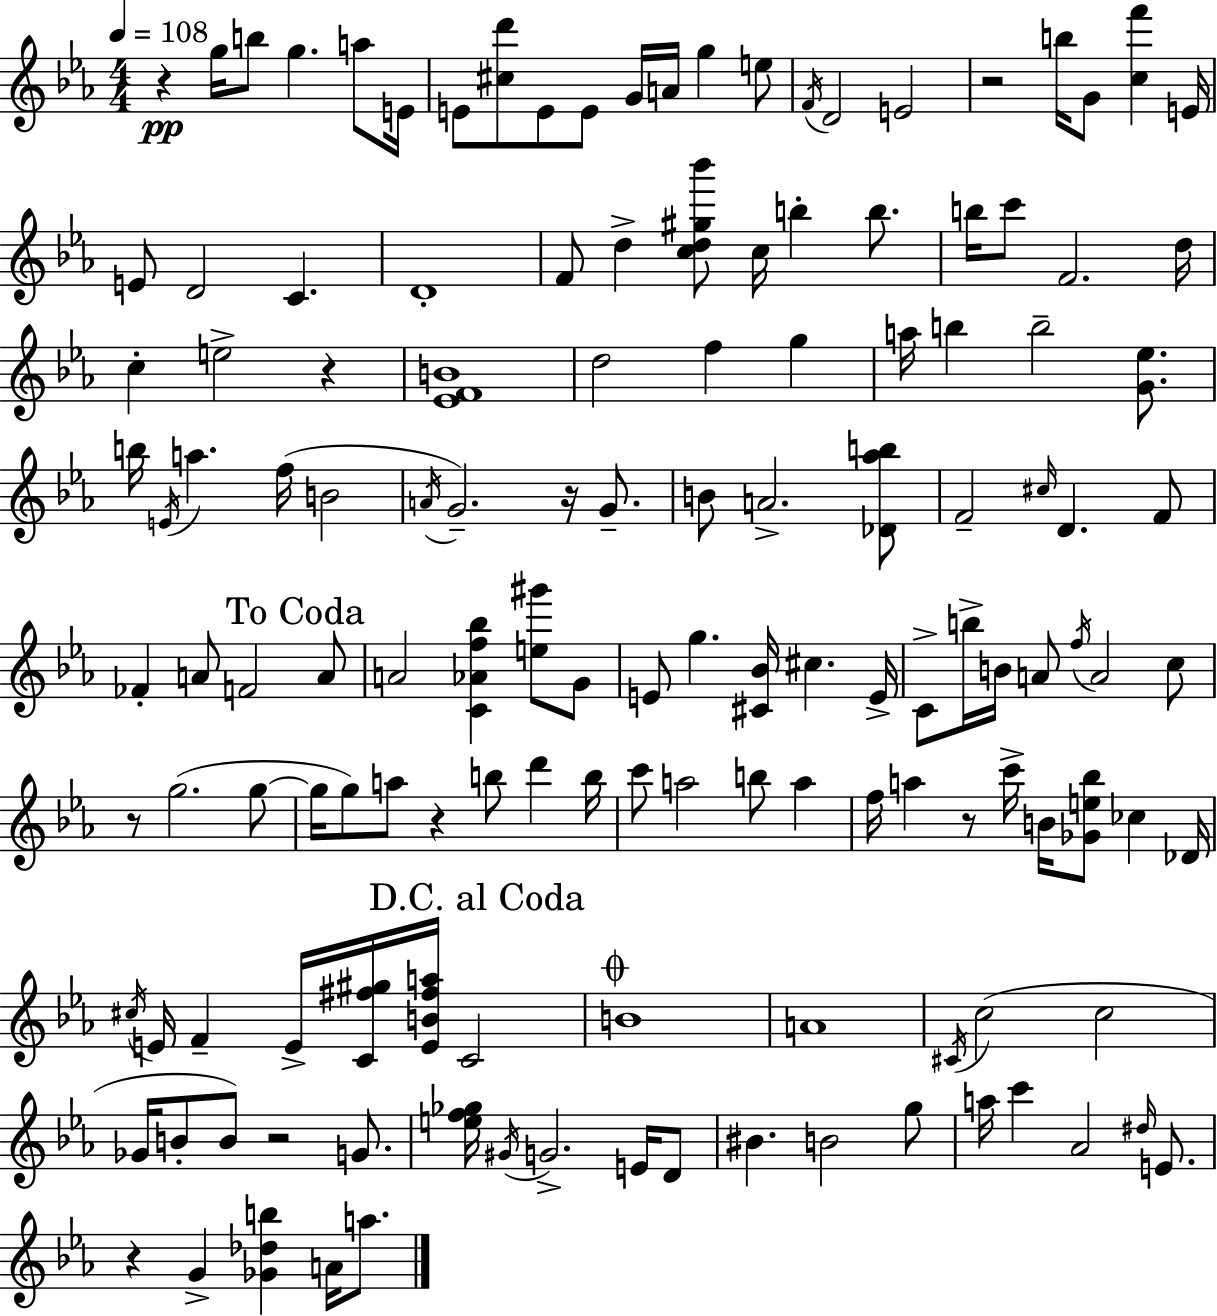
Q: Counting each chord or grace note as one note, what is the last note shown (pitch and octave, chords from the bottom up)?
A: A5